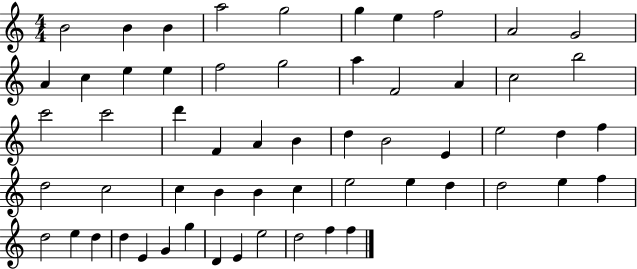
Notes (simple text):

B4/h B4/q B4/q A5/h G5/h G5/q E5/q F5/h A4/h G4/h A4/q C5/q E5/q E5/q F5/h G5/h A5/q F4/h A4/q C5/h B5/h C6/h C6/h D6/q F4/q A4/q B4/q D5/q B4/h E4/q E5/h D5/q F5/q D5/h C5/h C5/q B4/q B4/q C5/q E5/h E5/q D5/q D5/h E5/q F5/q D5/h E5/q D5/q D5/q E4/q G4/q G5/q D4/q E4/q E5/h D5/h F5/q F5/q